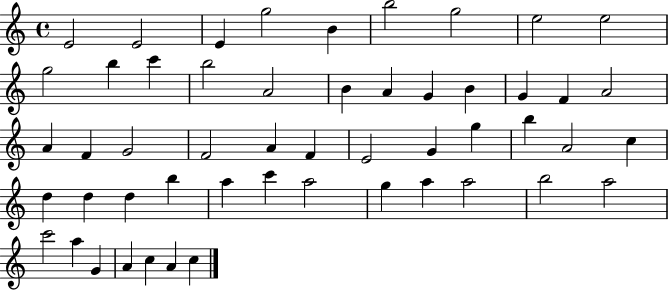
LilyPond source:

{
  \clef treble
  \time 4/4
  \defaultTimeSignature
  \key c \major
  e'2 e'2 | e'4 g''2 b'4 | b''2 g''2 | e''2 e''2 | \break g''2 b''4 c'''4 | b''2 a'2 | b'4 a'4 g'4 b'4 | g'4 f'4 a'2 | \break a'4 f'4 g'2 | f'2 a'4 f'4 | e'2 g'4 g''4 | b''4 a'2 c''4 | \break d''4 d''4 d''4 b''4 | a''4 c'''4 a''2 | g''4 a''4 a''2 | b''2 a''2 | \break c'''2 a''4 g'4 | a'4 c''4 a'4 c''4 | \bar "|."
}